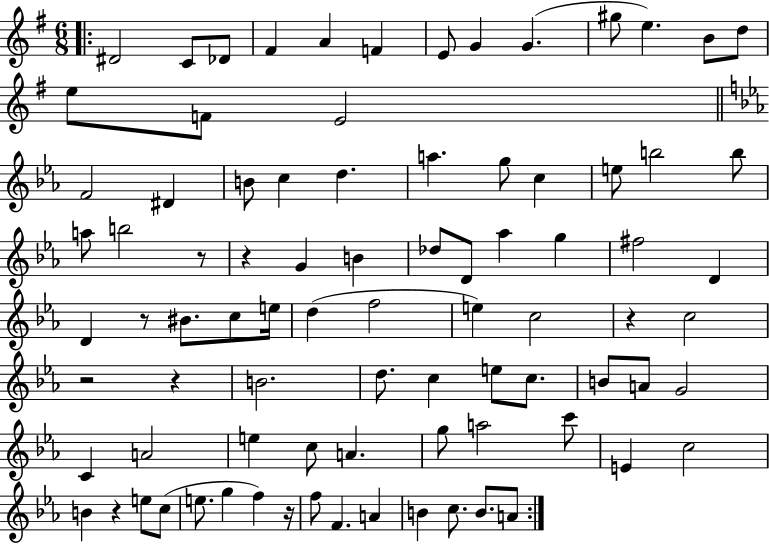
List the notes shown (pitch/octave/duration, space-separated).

D#4/h C4/e Db4/e F#4/q A4/q F4/q E4/e G4/q G4/q. G#5/e E5/q. B4/e D5/e E5/e F4/e E4/h F4/h D#4/q B4/e C5/q D5/q. A5/q. G5/e C5/q E5/e B5/h B5/e A5/e B5/h R/e R/q G4/q B4/q Db5/e D4/e Ab5/q G5/q F#5/h D4/q D4/q R/e B#4/e. C5/e E5/s D5/q F5/h E5/q C5/h R/q C5/h R/h R/q B4/h. D5/e. C5/q E5/e C5/e. B4/e A4/e G4/h C4/q A4/h E5/q C5/e A4/q. G5/e A5/h C6/e E4/q C5/h B4/q R/q E5/e C5/e E5/e. G5/q F5/q R/s F5/e F4/q. A4/q B4/q C5/e. B4/e. A4/e